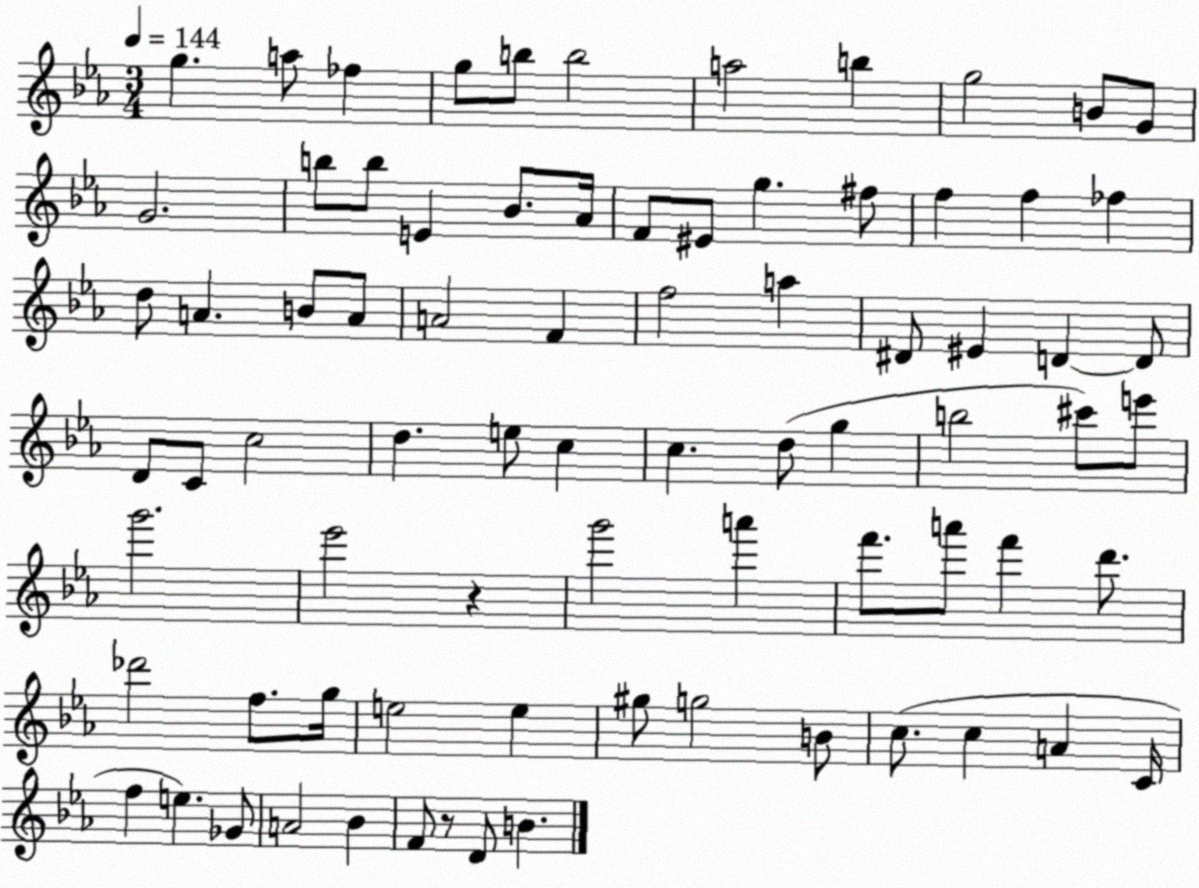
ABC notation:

X:1
T:
M:3/4
L:1/8
Q:1/4=144
K:Eb
g3 =a _f2 | g =b =b4 | =a4 =b2 | g4 =B G |
G6 | =b =b =E2 _B3/2 A/2 | F ^E g3 ^f | f2 f2 _f2 |
d =A3 =B =A | =A4 F2 | f4 =a2 | ^D ^E2 =D2- =D |
D C c4 | d3 =e c2 | c3 (d g2 | =b4 ^c') =e' |
g'6 | e'4 z2 | g'4 =a'2 | f'3/2 =a' f'2 d'3/2 |
_d'4 f3/2 g/2 | =e4 =e2 | ^g =g4 =B | (c3/2 c2 =A2 C/2 |
f2 =e3) _G | =A4 B2 | F z D =B3 |]